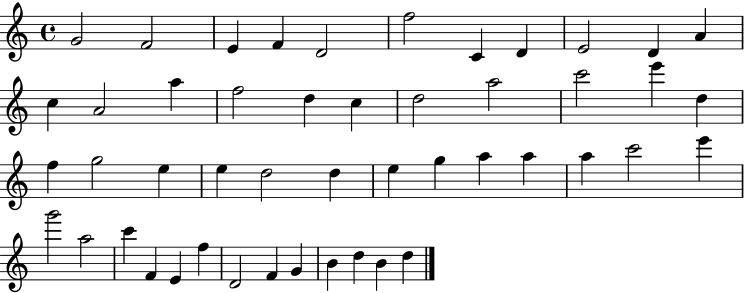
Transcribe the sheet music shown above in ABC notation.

X:1
T:
M:C
L:1/8
K:C
G4 F4 | E2 F2 D4 | f4 C2 D2 | E4 D2 A2 |
c2 A4 a2 | f4 d2 c2 | d4 a4 | c'4 e'2 d2 |
f2 g4 e2 | e2 d4 d2 | e2 g2 a2 a2 | a2 c'4 e'2 |
g'4 a4 | c'2 F2 E2 f2 | D4 F2 G2 | B2 d2 B2 d2 |]